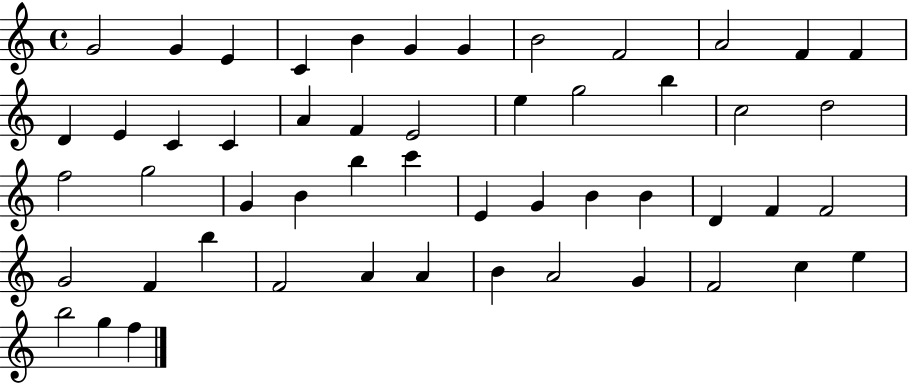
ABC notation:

X:1
T:
M:C
L:1/8
K:C
G4 G2 E2 | C2 B2 G2 G2 | B4 F4 | A4 F2 F2 |
D2 E2 C2 C2 | A2 F2 E4 | e2 g4 b2 | c4 d4 |
f4 g4 | G2 B2 b2 c'2 | E2 G2 B2 B2 | D2 F2 F4 |
G4 F2 b2 | F4 A2 A2 | B2 A4 G2 | F4 c2 e2 |
b4 g2 f2 |]